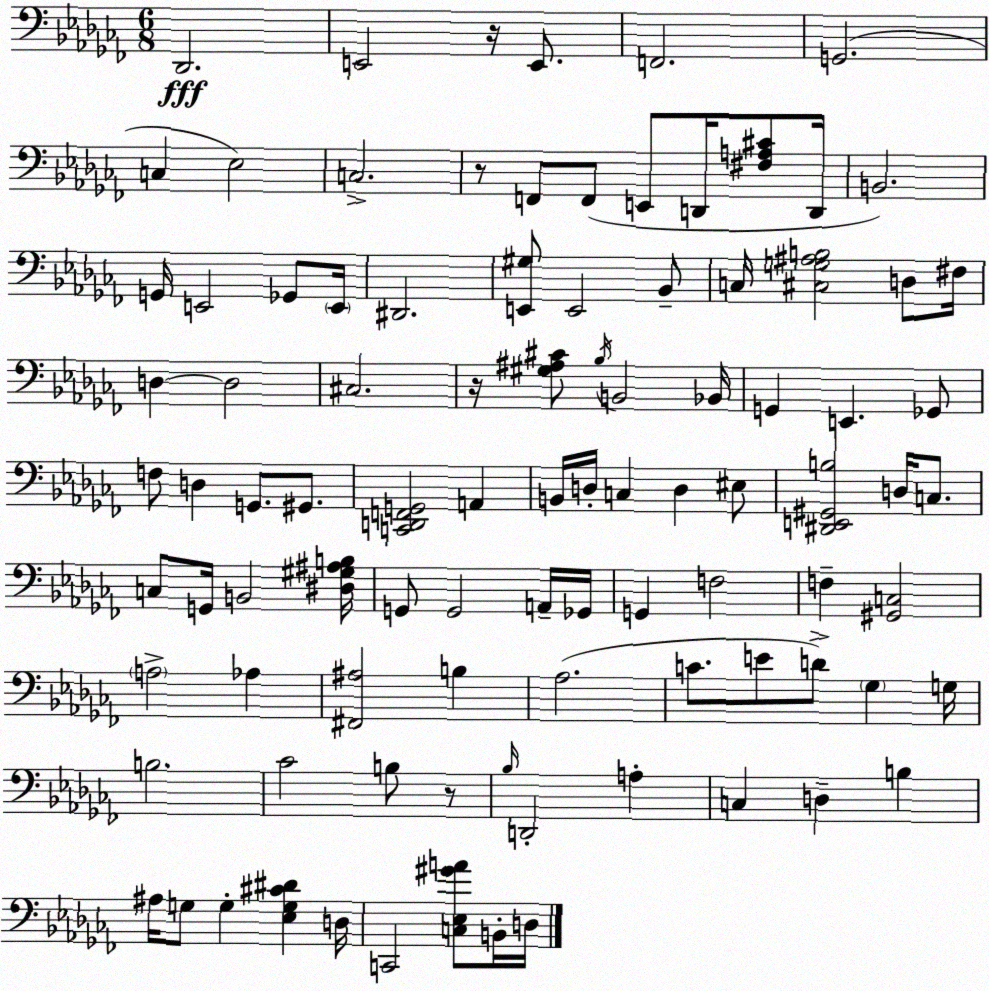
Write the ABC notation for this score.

X:1
T:
M:6/8
L:1/8
K:Abm clef=bass
!fff!D,,6 | =E,,4 z/2 =E,,3/2 | =F,,6 | (=G,,6 |
=C,2 E,4) | !accent!=C,6 | z =F,, (=F,, =E,, =D,,/2 [^F,=A,^C] =D,,/2 | =B,,6) |
=G,,/2 =E,,4 _G,, =E,,/2 | ^D,,6 | [=E,,^G,] =E,,4 !tenuto!B,, | =C,/2 [^C,=G,^A,=B,]4 =D, ^F,/2 |
=D,2- =D,4 | ^C,6 | z/2 [^G,^A,^C] {/B,/2} =B,,4 _B,,/2 | =G,,2 =E,,3 _G,, |
=F, =D,2 =G,,3/2 ^G,,3/2 | [=C,,=D,,=F,,=G,,]4 =A,,2 | =B,,/2 .=D,/2 =C,2 =D,2 ^E, | [^D,,=E,,^G,,=B,]4 =D,/2 =C,3/2 |
=C, =G,,/2 =B,,4 [^D,^G,^A,=B,]/2 | =G,, =G,,4 !tenuto!=A,,/2 _G,,/2 | =G,,2 =F,4 | !tenuto!=F,2 [^G,,=C,]4 |
!accent!=A,4 _A,2 | [^F,,^A,]4 =B,2 | (A,6 | =C3/2 =E !accent!=D) G,2 =G,/2 |
=B,6 | C4 =B, z | {B,/2} .=D,,4 .=A,2 | =C,2 !tenuto!=D,2 =B,2 |
^A,/2 =G, .=G,2 [E,=G,^C^D]2 =D,/2 | =C,,4 [=C,E,^G=A] .=B,,/2 =D,/2 |]